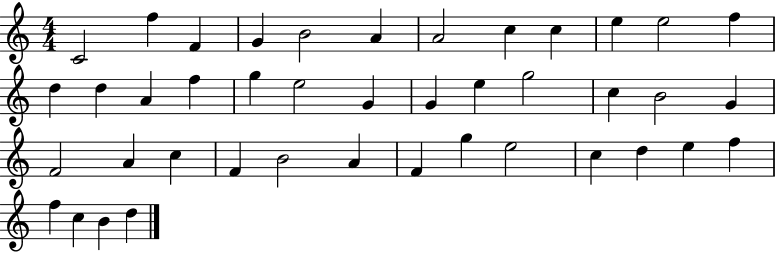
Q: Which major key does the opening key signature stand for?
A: C major